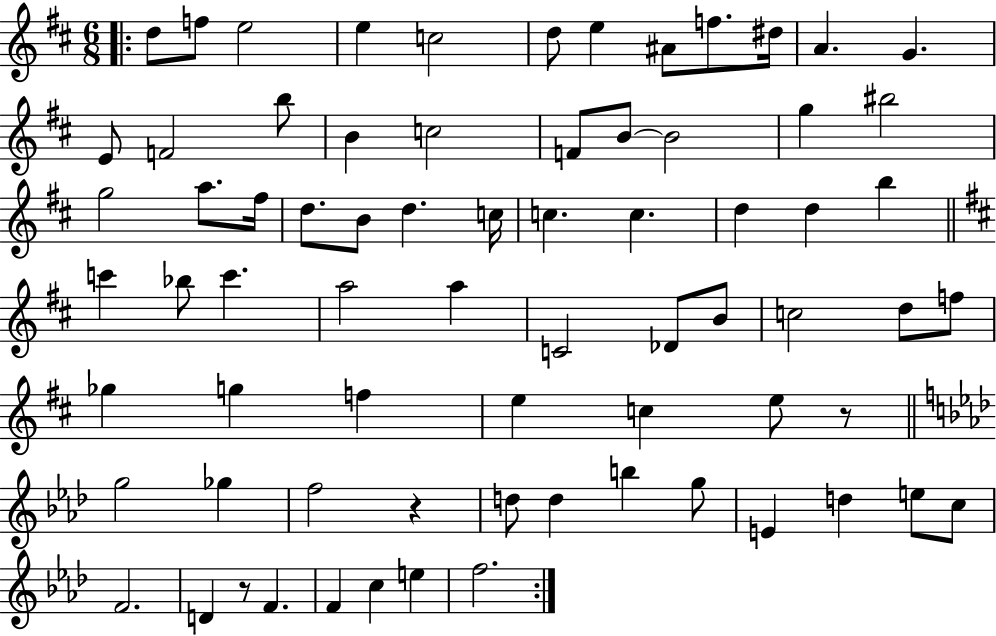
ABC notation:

X:1
T:
M:6/8
L:1/8
K:D
|: d =f e4 | e2 =c4 | d e2 ^A =f3/2 ^d/2 | A3 G3 |
E =F4 b | B2 =c4 | =F B- B4 | g2 ^b4 |
g4 a3/2 f/2 | d3/2 B d3 =c/2 | =c3 =c3 | d2 d2 b2 ||
K:D
=c'2 _b =c'3 | a4 a2 | =C4 _D B | =c4 d =f |
_g2 =g2 =f2 | e2 =c2 e z ||
K:Fm
g4 _g2 | f4 z2 | =d =d2 =b2 g | =E2 =d2 =e c |
F6 | =D2 z F3 | F2 c2 =e2 | f6 :|